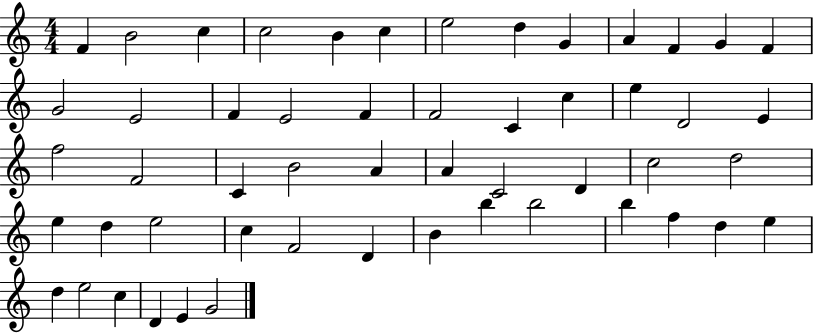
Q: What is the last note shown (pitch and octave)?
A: G4